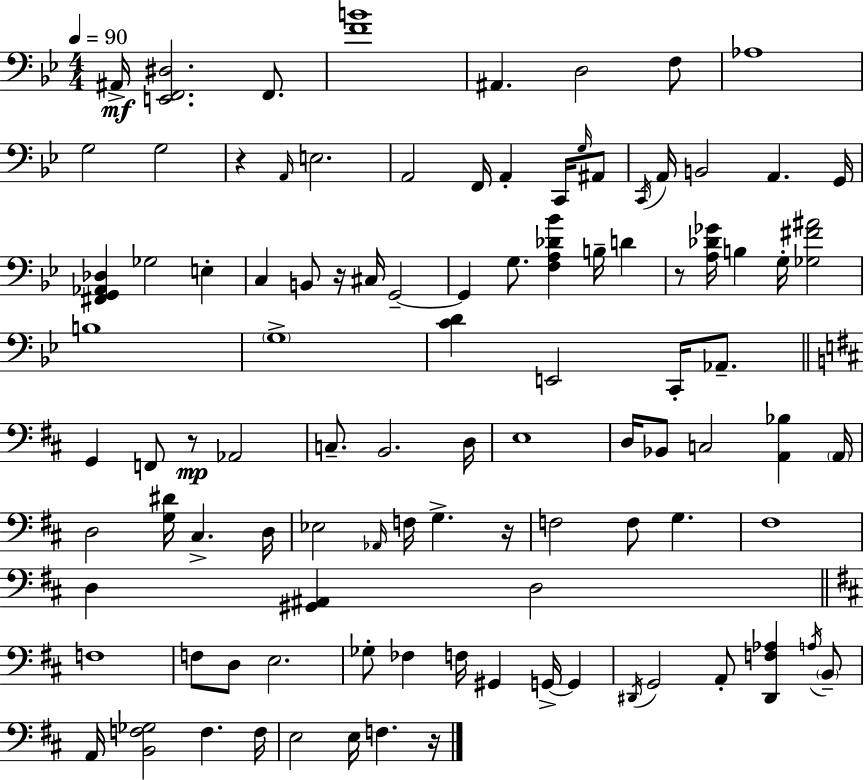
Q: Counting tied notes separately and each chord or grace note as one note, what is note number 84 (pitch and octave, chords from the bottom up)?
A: G2